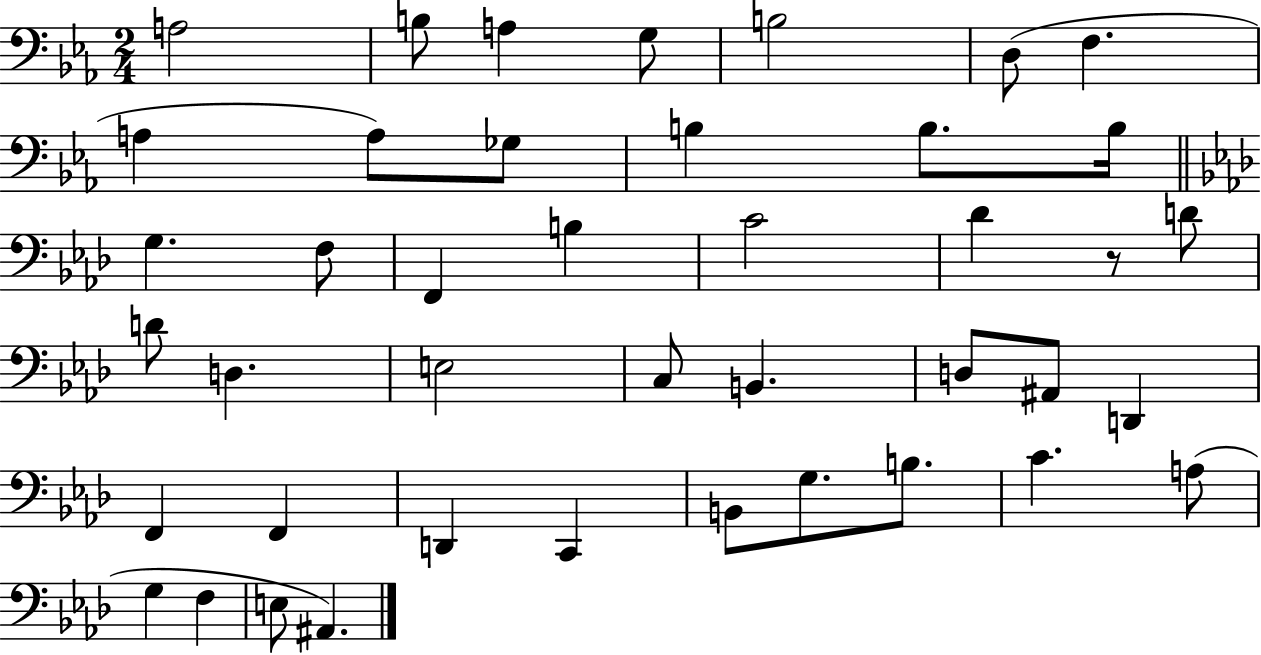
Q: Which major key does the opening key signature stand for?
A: Eb major